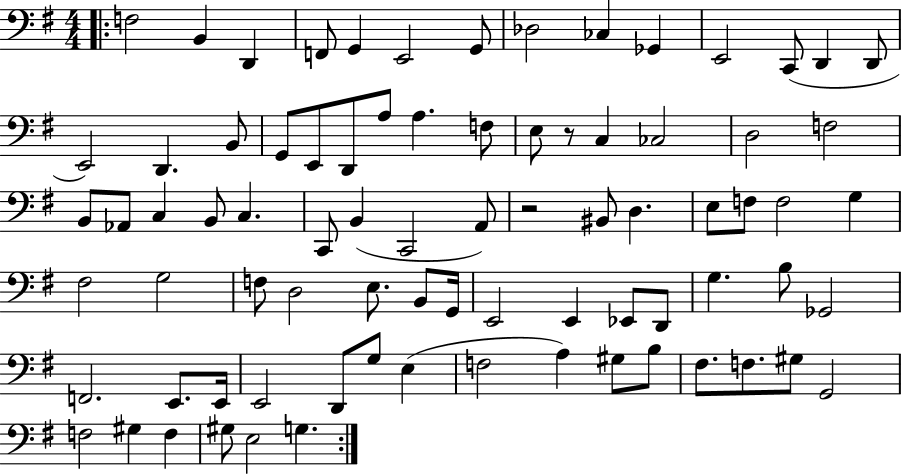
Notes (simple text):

F3/h B2/q D2/q F2/e G2/q E2/h G2/e Db3/h Cb3/q Gb2/q E2/h C2/e D2/q D2/e E2/h D2/q. B2/e G2/e E2/e D2/e A3/e A3/q. F3/e E3/e R/e C3/q Cb3/h D3/h F3/h B2/e Ab2/e C3/q B2/e C3/q. C2/e B2/q C2/h A2/e R/h B#2/e D3/q. E3/e F3/e F3/h G3/q F#3/h G3/h F3/e D3/h E3/e. B2/e G2/s E2/h E2/q Eb2/e D2/e G3/q. B3/e Gb2/h F2/h. E2/e. E2/s E2/h D2/e G3/e E3/q F3/h A3/q G#3/e B3/e F#3/e. F3/e. G#3/e G2/h F3/h G#3/q F3/q G#3/e E3/h G3/q.